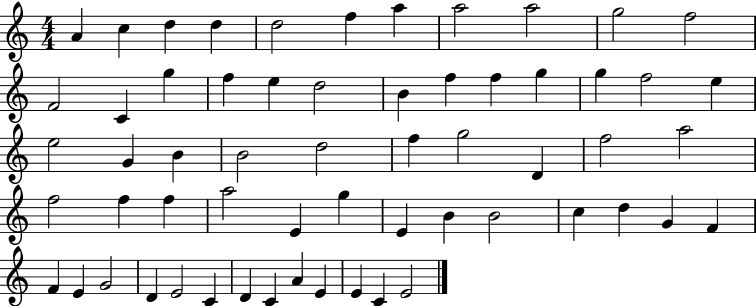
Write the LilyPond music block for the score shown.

{
  \clef treble
  \numericTimeSignature
  \time 4/4
  \key c \major
  a'4 c''4 d''4 d''4 | d''2 f''4 a''4 | a''2 a''2 | g''2 f''2 | \break f'2 c'4 g''4 | f''4 e''4 d''2 | b'4 f''4 f''4 g''4 | g''4 f''2 e''4 | \break e''2 g'4 b'4 | b'2 d''2 | f''4 g''2 d'4 | f''2 a''2 | \break f''2 f''4 f''4 | a''2 e'4 g''4 | e'4 b'4 b'2 | c''4 d''4 g'4 f'4 | \break f'4 e'4 g'2 | d'4 e'2 c'4 | d'4 c'4 a'4 e'4 | e'4 c'4 e'2 | \break \bar "|."
}